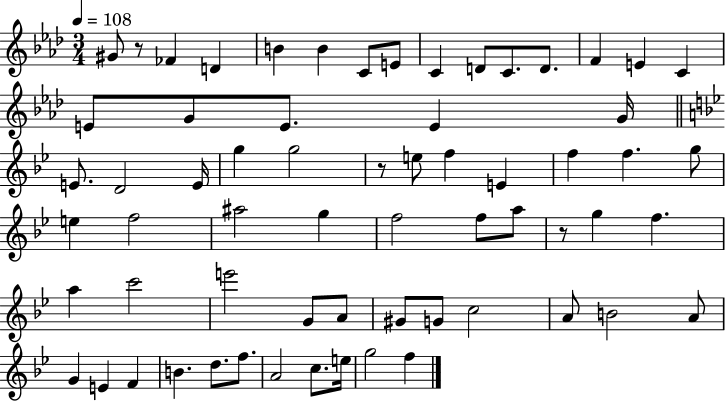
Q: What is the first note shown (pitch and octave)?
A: G#4